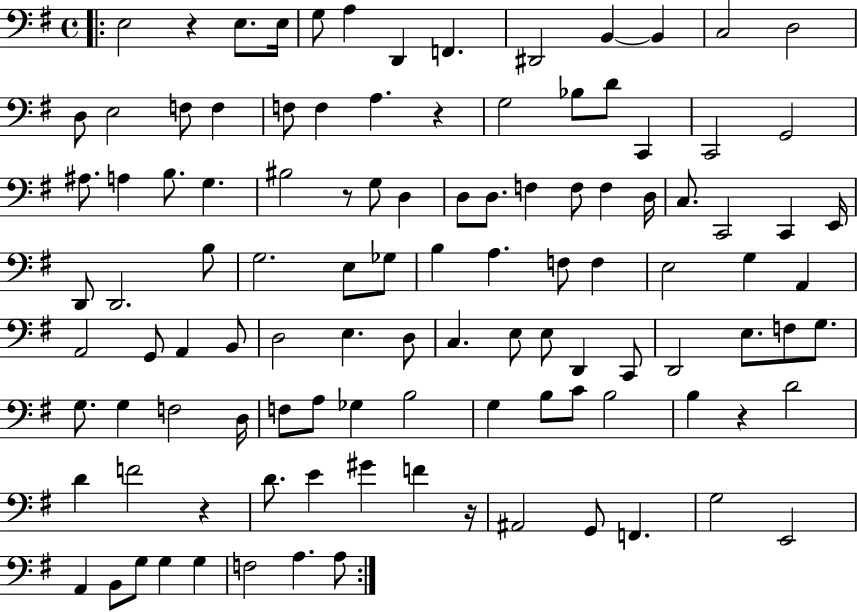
E3/h R/q E3/e. E3/s G3/e A3/q D2/q F2/q. D#2/h B2/q B2/q C3/h D3/h D3/e E3/h F3/e F3/q F3/e F3/q A3/q. R/q G3/h Bb3/e D4/e C2/q C2/h G2/h A#3/e. A3/q B3/e. G3/q. B#3/h R/e G3/e D3/q D3/e D3/e. F3/q F3/e F3/q D3/s C3/e. C2/h C2/q E2/s D2/e D2/h. B3/e G3/h. E3/e Gb3/e B3/q A3/q. F3/e F3/q E3/h G3/q A2/q A2/h G2/e A2/q B2/e D3/h E3/q. D3/e C3/q. E3/e E3/e D2/q C2/e D2/h E3/e. F3/e G3/e. G3/e. G3/q F3/h D3/s F3/e A3/e Gb3/q B3/h G3/q B3/e C4/e B3/h B3/q R/q D4/h D4/q F4/h R/q D4/e. E4/q G#4/q F4/q R/s A#2/h G2/e F2/q. G3/h E2/h A2/q B2/e G3/e G3/q G3/q F3/h A3/q. A3/e